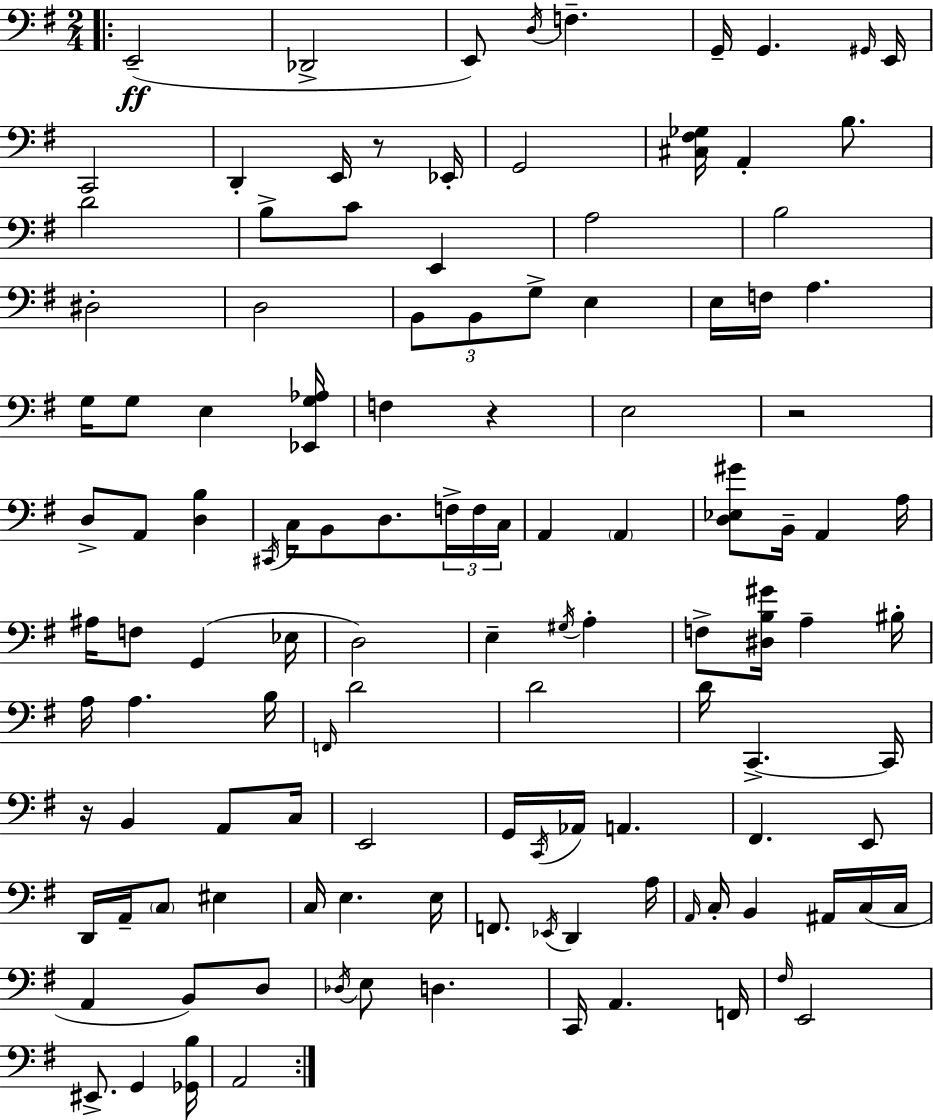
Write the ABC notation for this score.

X:1
T:
M:2/4
L:1/8
K:G clef=bass
|: (!ff!!tenuto!E,,4 | !accent!_D,,4 | E,,) {/D,/2} !tenuto!=F,3 | !tenuto!G,,/2 G,,3 {^G,,/2} E,,/2 |
C,,4 | .D,,2 E,,/2 z ._E,,/2 | G,,4 | [^C,F,_G,]/2 .A,,2 B,3/2 |
D4 | !accent!B, C E,,2 | A,4 | B,4 |
.^D,4 | D,4 | (3B,, B,, !accent!G, E,2 | E,/2 =F,/2 A,3 |
G,/2 G, E,2 [_E,,G,_A,]/2 | =F,2 z2 | E,4 | z4 |
!accent!D, A,, [D,B,]2 | {/^C,,/2} =C,/2 B,, D,3/2 (3!accent!=F,/2 =F,/2 =C,/2 | A,,2 A,,2 | [D,_E,^G] !tenuto!B,,/2 A,,2 A,/2 |
^A,/2 =F, (G,,2 _E,/2 | D,4) | !tenuto!E,2 {/^G,/2} .A,2 | !accent!=F, [^D,B,^G]/2 !tenuto!A,2 .^B,/2 |
A,/2 A,3 B,/2 | {=F,,/2} D4 | D4 | D/2 !accent!C,,3- C,,/2 |
z/2 B,,2 A,, C,/2 | E,,4 | G,,/2 {/C,,/2} _A,,/2 =A,,3 | F,,3 E,, |
D,,/2 !tenuto!A,,/2 C, ^E,2 | C,/2 E,3 E,/2 | =F,,3/2 {/_E,,/2} D,,2 A,/2 | {A,,/2} .C,/2 B,,2 ^A,,/2 (C,/2 C,/2 |
A,,2 B,,) D, | {/_D,/2} E, =D,3 | C,,/2 A,,3 =F,,/2 | {F,/2} E,,4 |
!accent!^E,,3/2 G,,2 [_G,,B,]/2 | A,,4 :|